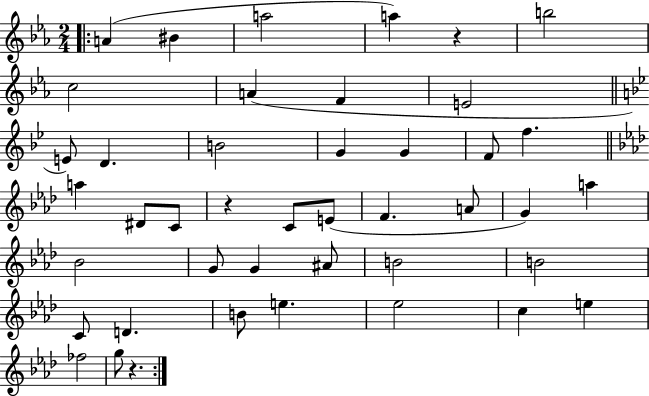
X:1
T:
M:2/4
L:1/8
K:Eb
|: (=A2 ^B2 | =a4 | =a2) z2 | =b4 |
c4 | (=A2 F2 | =E4 ||
K:Bb
=E) D3 | =B4 | G2 G2 | F f3 ||
K:Fm
=a2 ^D C | z2 C (=E | F3 =A | G2) =a2 |
B4 | G G2 ^A | =B4 | =B4 |
C =D3 | =B =e3 | e4 | c2 =e2 |
_f4 | g z3 :|